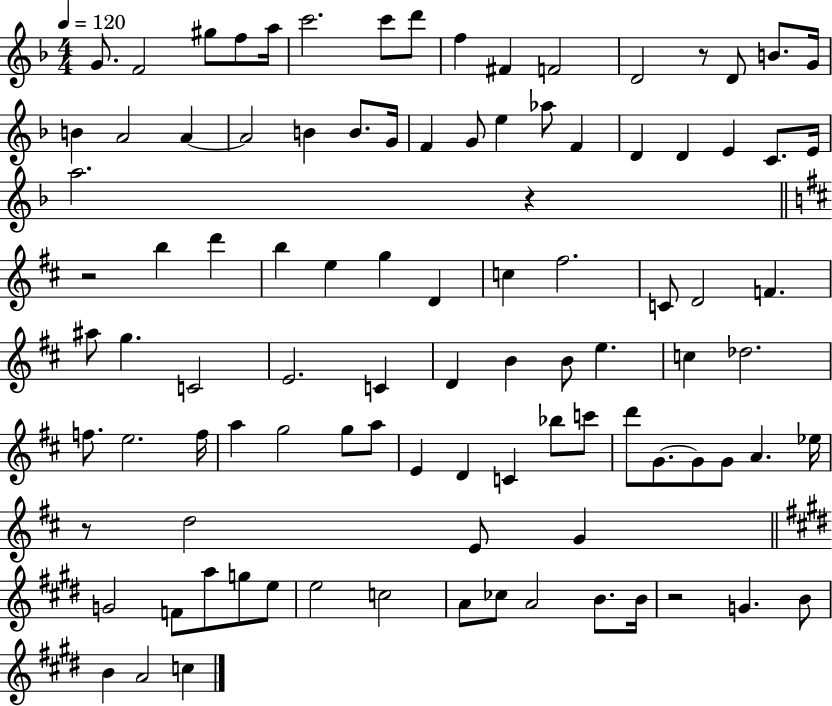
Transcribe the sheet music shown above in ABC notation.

X:1
T:
M:4/4
L:1/8
Q:1/4=120
K:F
G3/2 F4 ^g f a/2 | c'6 c' d' | f2 ^F2 =F4 | D4 z D =B3/2 G/2 |
=B2 A4 A2- | A4 =B2 =B3/2 G/2 | F2 G e2 _a F2 | D2 D2 E2 C3/2 E/2 |
a6 z2 ||
K:D
z4 b2 d'2 | b2 e2 g2 D2 | =c2 f6 | =C D4 =F3 |
^a g3 =C4 | E6 =C2 | D2 B2 B e3 | =c2 _d6 |
=f3/2 e6 =f/2 | a2 g4 g a | E2 D2 =C2 _b =c' | d' G3/2- G G A3 _e/2 |
z d4 E G2 ||
K:E
=G4 =F a =g e | e4 =c4 | A _c A4 B3/2 B/2 | z4 =G3 B |
B2 A4 =c2 |]